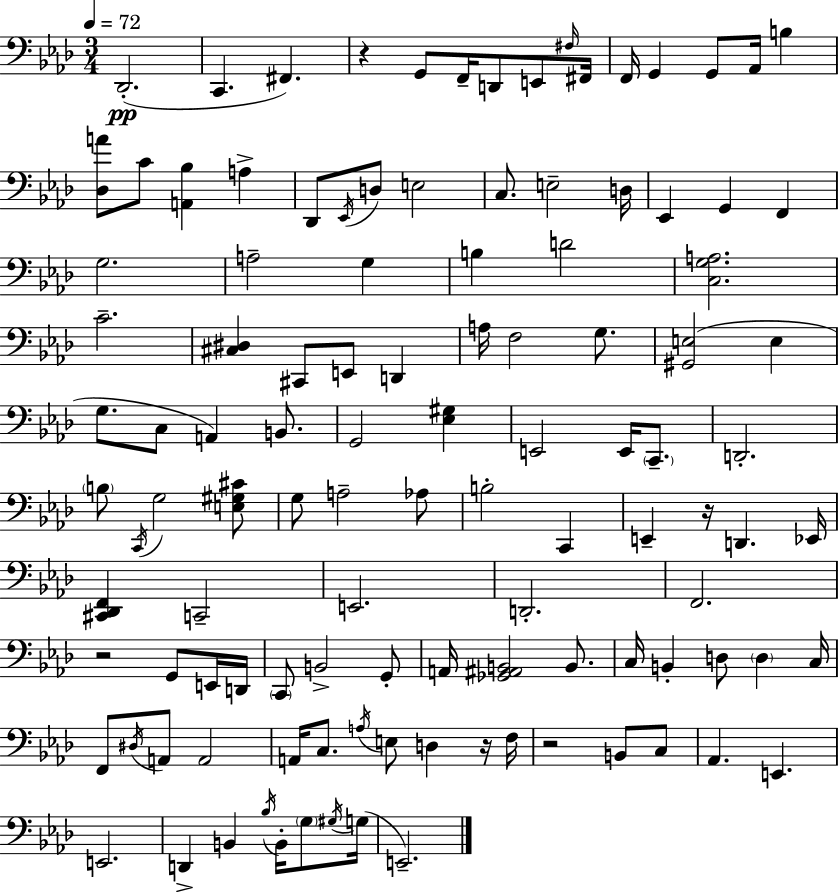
X:1
T:
M:3/4
L:1/8
Q:1/4=72
K:Ab clef=bass
(!pp!.D,,6 | C,,3 ^F,,3) | z2 G,, !tenuto!F,,/2 =D,, =E,, {^F,/2} ^F,,/2 | F,,/2 G,,2 G,, A,,/2 =B,2 |
[D,=A] C [=A,,B,]2 !accent!=A,2 | D,, {/E,,/2} =D, =E,4 | C,3/2 !tenuto!=E,4 =D,/2 | E,,2 G,,2 F,,2 |
G,6 | !tenuto!=A,4 G,2 | =B,2 =D4 | [C,G,=A,]6 |
!tenuto!C6 | [^C,^D,]2 ^C,, =E,, =D,,2 | =A,/2 F,4 G,3/2 | ([^G,,=E,]4 =E,2 |
G,3/2 C, =A,,2) =B,,3/2 | G,,4 [E,^G,]2 | =E,,4 =E,,/2 !tenuto!C,,3/2 | .=D,,6 |
=B, {/C,,/2} G,4 [=E,^G,^C] | G, !tenuto!=A,4 _A, | .=B,4 C,,2 | !tenuto!=E,,2 z/2 =D,,3 _E,,/2 |
[^C,,D,,F,,]2 !tenuto!=C,,4 | =E,,6 | .=D,,6 | F,,6 |
z4 G,, =E,,/2 =D,,/2 | C,, !accent!=B,,4 .G,, | =A,,/2 [_G,,^A,,=B,,]4 =B,,3/2 | C,/2 .=B,,2 =D, =D,2 C,/2 |
F,, {/^D,/2} =A,, =A,,4 | =A,,/2 C,3/2 {/=A,/2} =E, =D,2 z/2 F,/2 | z4 =B,, C, | A,,3 =E,,3 |
=E,,6 | !accent!=D,,2 =B,,2 {/_B,/2} .=B,,/2 G, {/^G,/2} (=G,/2 | !tenuto!=E,,6) |]